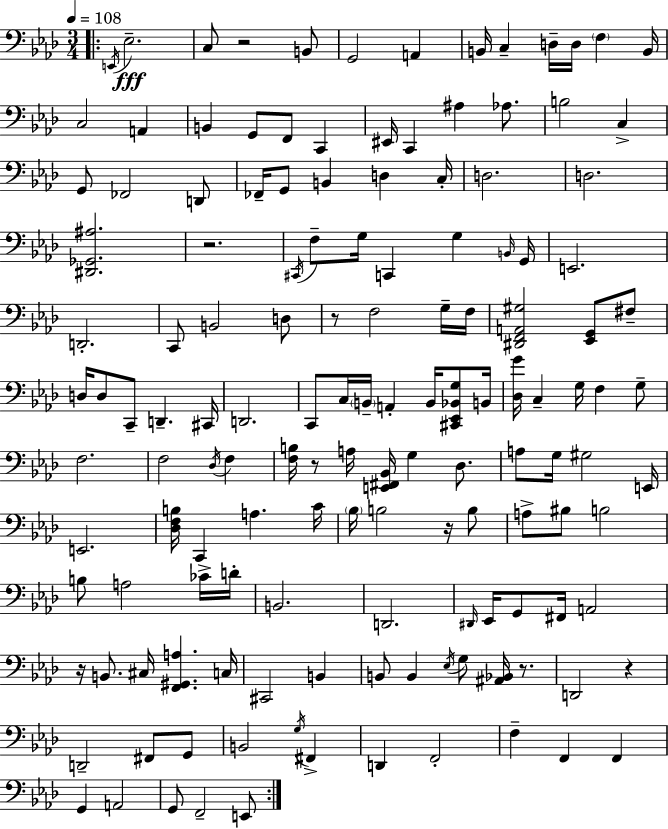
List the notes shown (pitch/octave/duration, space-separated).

{E2/s} Eb3/h. C3/e R/h B2/e G2/h A2/q B2/s C3/q D3/s D3/s F3/q B2/s C3/h A2/q B2/q G2/e F2/e C2/q E#2/s C2/q A#3/q Ab3/e. B3/h C3/q G2/e Fb2/h D2/e Fb2/s G2/e B2/q D3/q C3/s D3/h. D3/h. [D#2,Gb2,A#3]/h. R/h. {C#2/s} F3/e G3/s C2/q G3/q {B2/s} G2/s E2/h. D2/h. C2/e B2/h D3/e R/e F3/h G3/s F3/s [D#2,F2,A2,G#3]/h [Eb2,G2]/e F#3/e D3/s D3/e C2/e D2/q. C#2/s D2/h. C2/e C3/s B2/s A2/q B2/s [C#2,Eb2,Bb2,G3]/e B2/s [Db3,G4]/s C3/q G3/s F3/q G3/e F3/h. F3/h {Db3/s} F3/q [F3,B3]/s R/e A3/s [E2,F#2,Bb2]/s G3/q Db3/e. A3/e G3/s G#3/h E2/s E2/h. [Db3,F3,B3]/s C2/q A3/q. C4/s Bb3/s B3/h R/s B3/e A3/e B#3/e B3/h B3/e A3/h Cb4/s D4/s B2/h. D2/h. {D#2/s} Eb2/s G2/e F#2/s A2/h R/s B2/e. C#3/s [F2,G#2,A3]/q. C3/s C#2/h B2/q B2/e B2/q {Eb3/s} G3/e [A#2,Bb2]/s R/e. D2/h R/q D2/h F#2/e G2/e B2/h {G3/s} F#2/q D2/q F2/h F3/q F2/q F2/q G2/q A2/h G2/e F2/h E2/e